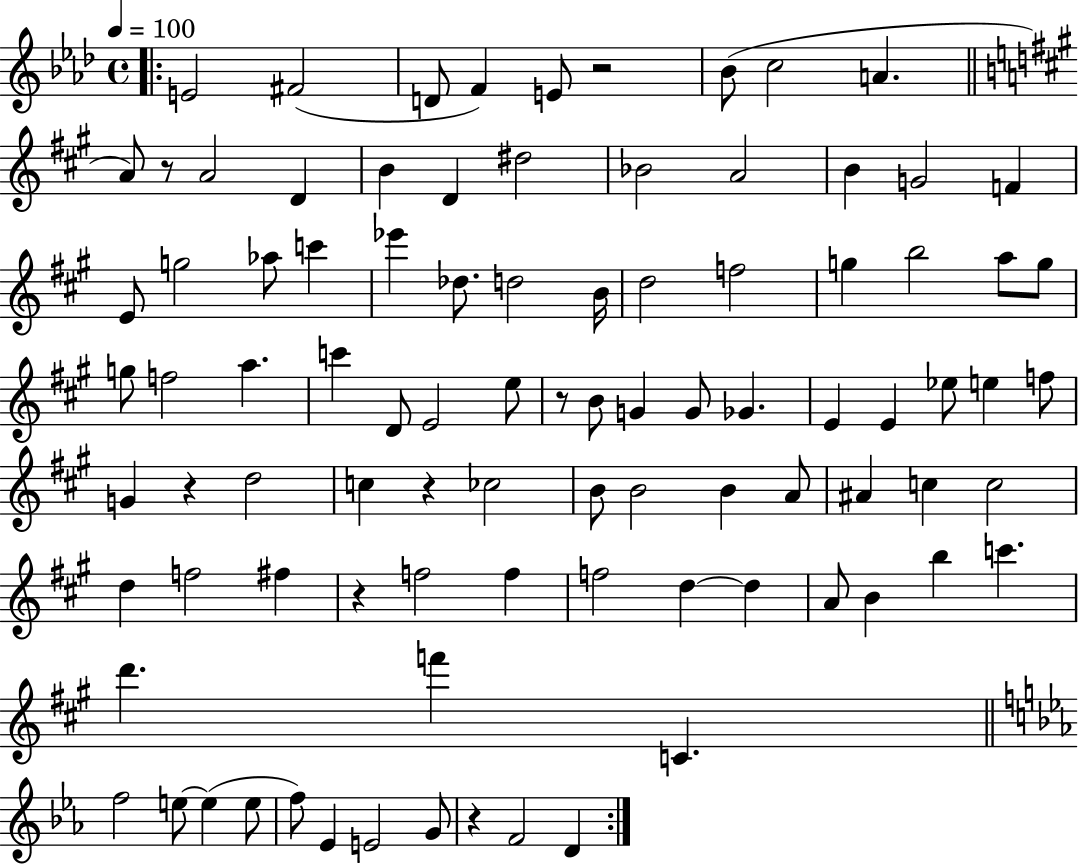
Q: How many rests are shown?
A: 7